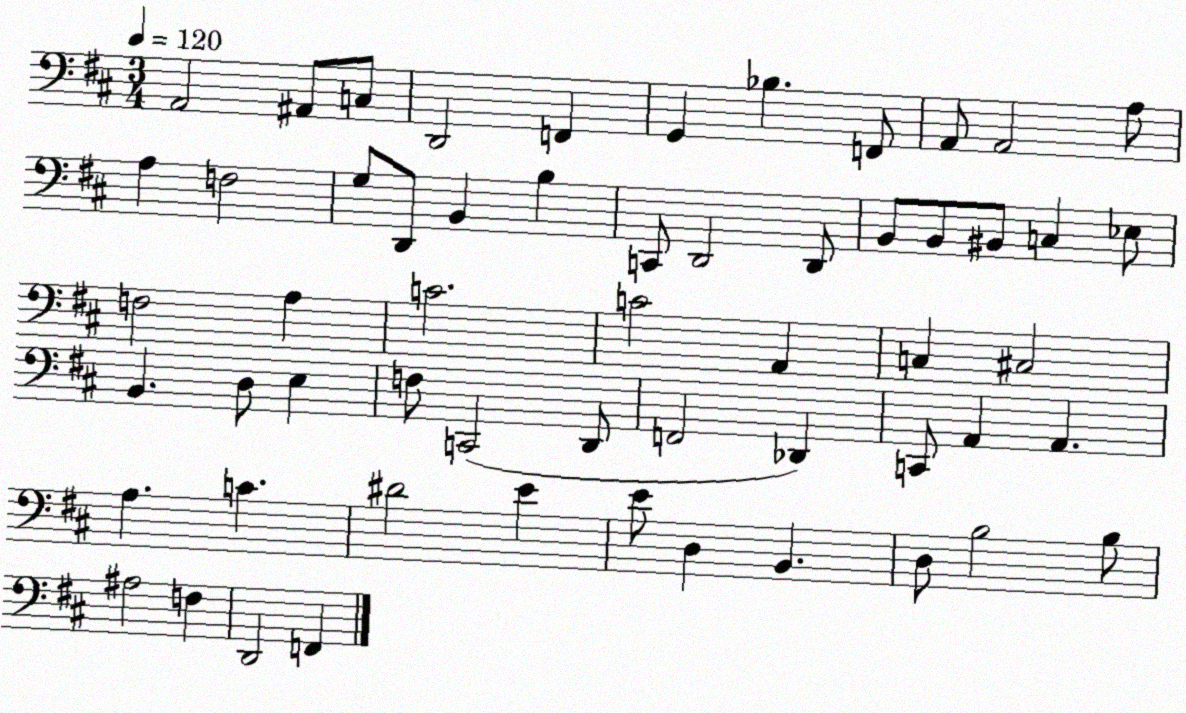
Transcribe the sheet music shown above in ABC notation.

X:1
T:
M:3/4
L:1/8
Q:1/4=120
K:D clef=bass
A,,4 ^A,, =C, | D,,4 =F,,2 | G,,2 _B,3 =F,, | A,, A,,4 A, |
A,2 =F,4 | G, D,, B,,2 B,2 | =C,, D,,4 D,, | B,, B,, ^B,, =C,2 _E, |
=F,4 A,2 | =C6 | =C4 A,,2 | =C,2 ^C,4 |
B,,3 D, E,2 | =F, (=C,,4 D,, | =F,,4 _D,,2) | =C,, A,,2 A,,3 |
A,3 =C3 | ^D4 E2 | E D,2 B,,3 | D, B,4 B, |
^A,4 =F,2 | D,,4 =F,,2 |]